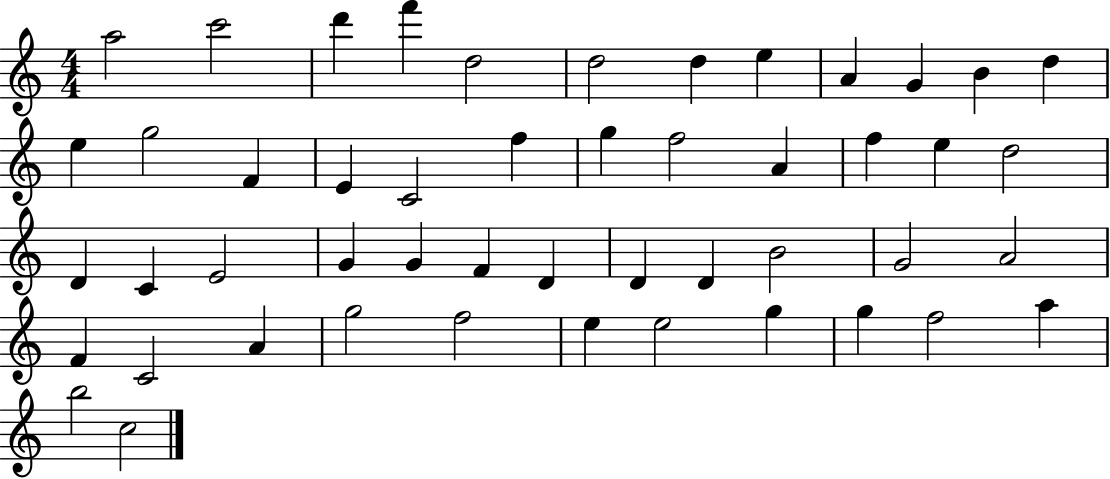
X:1
T:
M:4/4
L:1/8
K:C
a4 c'4 | d'2 f'2 d4 | d4 d2 e2 | A2 G2 B2 d2 |
e2 g4 F2 | E2 C4 f2 | g2 f4 A2 | f2 e2 d4 |
D2 C2 E4 | G2 G2 F2 D2 | D2 D2 B4 | G4 A4 |
F2 C4 A2 | g4 f4 | e2 e4 g2 | g2 f4 a2 |
b4 c4 |]